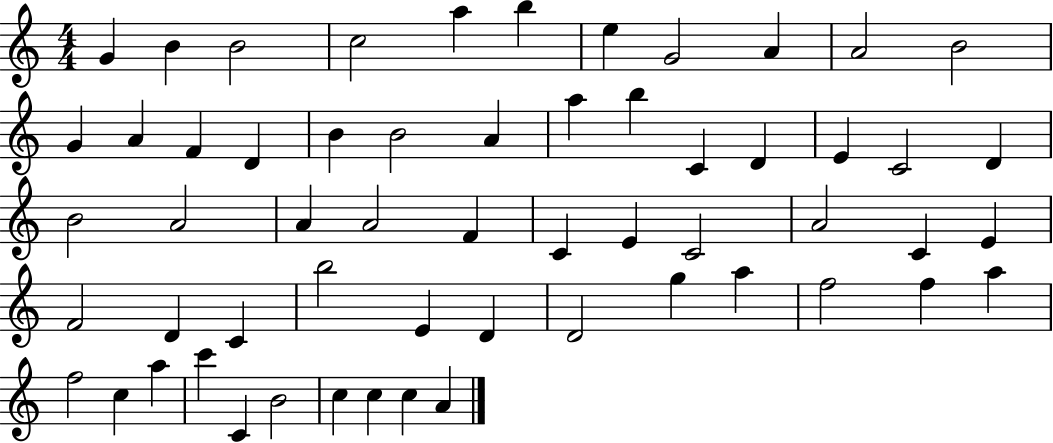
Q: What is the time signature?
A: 4/4